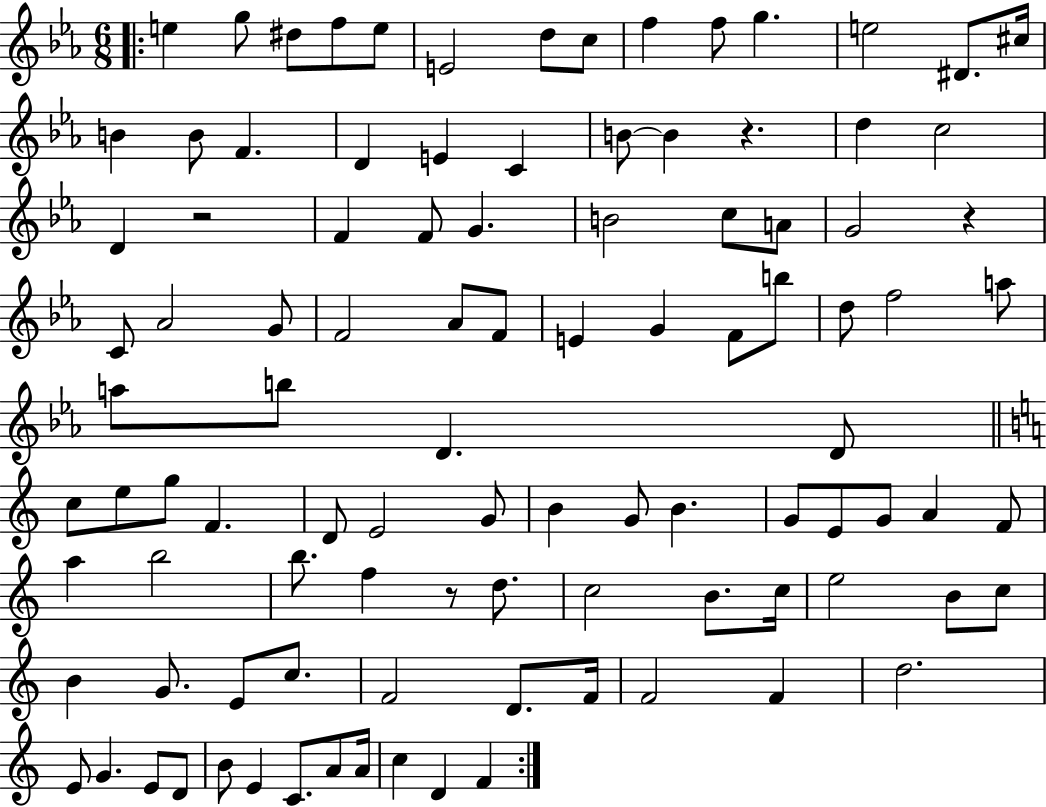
E5/q G5/e D#5/e F5/e E5/e E4/h D5/e C5/e F5/q F5/e G5/q. E5/h D#4/e. C#5/s B4/q B4/e F4/q. D4/q E4/q C4/q B4/e B4/q R/q. D5/q C5/h D4/q R/h F4/q F4/e G4/q. B4/h C5/e A4/e G4/h R/q C4/e Ab4/h G4/e F4/h Ab4/e F4/e E4/q G4/q F4/e B5/e D5/e F5/h A5/e A5/e B5/e D4/q. D4/e C5/e E5/e G5/e F4/q. D4/e E4/h G4/e B4/q G4/e B4/q. G4/e E4/e G4/e A4/q F4/e A5/q B5/h B5/e. F5/q R/e D5/e. C5/h B4/e. C5/s E5/h B4/e C5/e B4/q G4/e. E4/e C5/e. F4/h D4/e. F4/s F4/h F4/q D5/h. E4/e G4/q. E4/e D4/e B4/e E4/q C4/e. A4/e A4/s C5/q D4/q F4/q